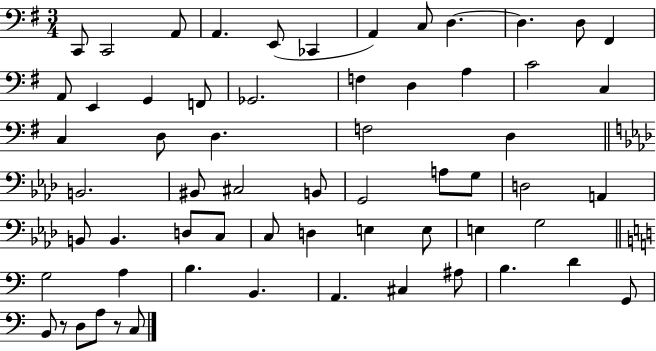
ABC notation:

X:1
T:
M:3/4
L:1/8
K:G clef=bass
C,, C,,4 A,, | A,,3 (E,, _C,,2 | A,,2) C, D,3- | D,3 D, F,,2 |
A,, E,,2 G,,2 =F,, | _G,,6 | =F,2 D,2 A,2 | C4 C,2 |
C,2 D, D,3 | =F,4 D,2 ||
K:Ab clef=bass
=B,,6 | ^B,, ^C,4 =B,, | G,,4 =A, G, | =D,4 =A,,2 |
=B,, =B,,3 =D, C, | C, =D,2 =E,2 =E, | =E,2 G,4 ||
K:C clef=bass
G,4 A,2 | B,3 B,,3 | A,,3 ^C,2 ^A, | B,3 D2 G,, |
B,, z D, A, z C, |]